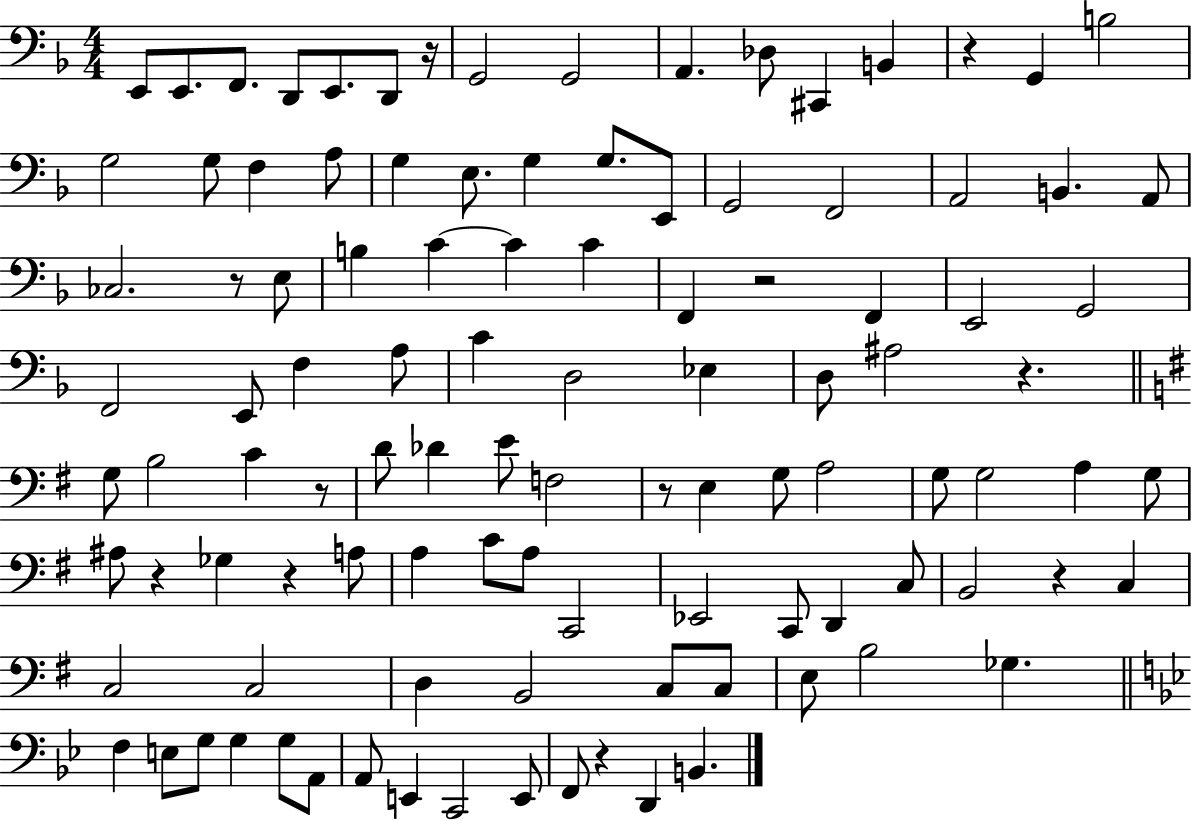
{
  \clef bass
  \numericTimeSignature
  \time 4/4
  \key f \major
  e,8 e,8. f,8. d,8 e,8. d,8 r16 | g,2 g,2 | a,4. des8 cis,4 b,4 | r4 g,4 b2 | \break g2 g8 f4 a8 | g4 e8. g4 g8. e,8 | g,2 f,2 | a,2 b,4. a,8 | \break ces2. r8 e8 | b4 c'4~ c'4 c'4 | f,4 r2 f,4 | e,2 g,2 | \break f,2 e,8 f4 a8 | c'4 d2 ees4 | d8 ais2 r4. | \bar "||" \break \key g \major g8 b2 c'4 r8 | d'8 des'4 e'8 f2 | r8 e4 g8 a2 | g8 g2 a4 g8 | \break ais8 r4 ges4 r4 a8 | a4 c'8 a8 c,2 | ees,2 c,8 d,4 c8 | b,2 r4 c4 | \break c2 c2 | d4 b,2 c8 c8 | e8 b2 ges4. | \bar "||" \break \key bes \major f4 e8 g8 g4 g8 a,8 | a,8 e,4 c,2 e,8 | f,8 r4 d,4 b,4. | \bar "|."
}